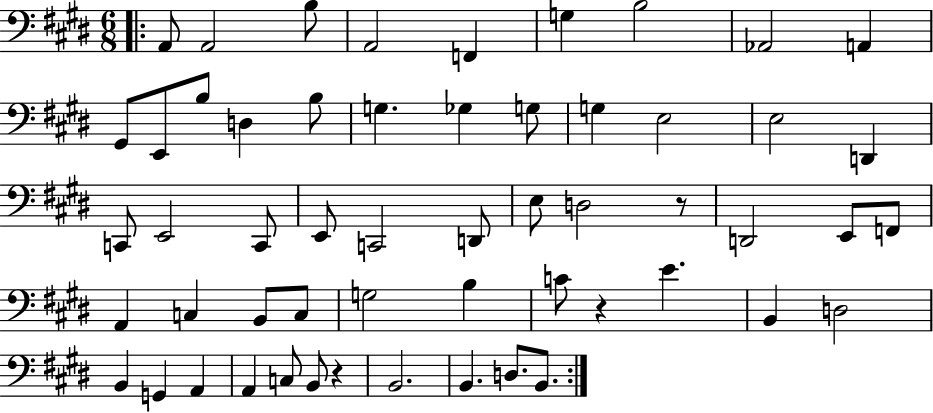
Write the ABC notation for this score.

X:1
T:
M:6/8
L:1/8
K:E clef=bass
|: A,, A,,4 B, | A,,4 =F,,2 | =G,2 B,4 | _A,,4 =A,,2 |
G,, E,, B, =D,2 B, | =G,3 _G,2 =G, | =G,2 E,4 | E,4 =D,,2 |
=C,, E,,4 =C,, | E,, =C,,4 =D,, | E, =D,4 z | =D,,4 E,, =F,, |
A,,2 =C,2 B,, =C, | =G,4 B,2 | =C z2 E3 | B,,2 =D,4 |
B,,2 =G,,2 A,,2 | A,,2 =C, B,, z2 | B,,6 | B,,3 =D,3/2 B,,3/2 :|